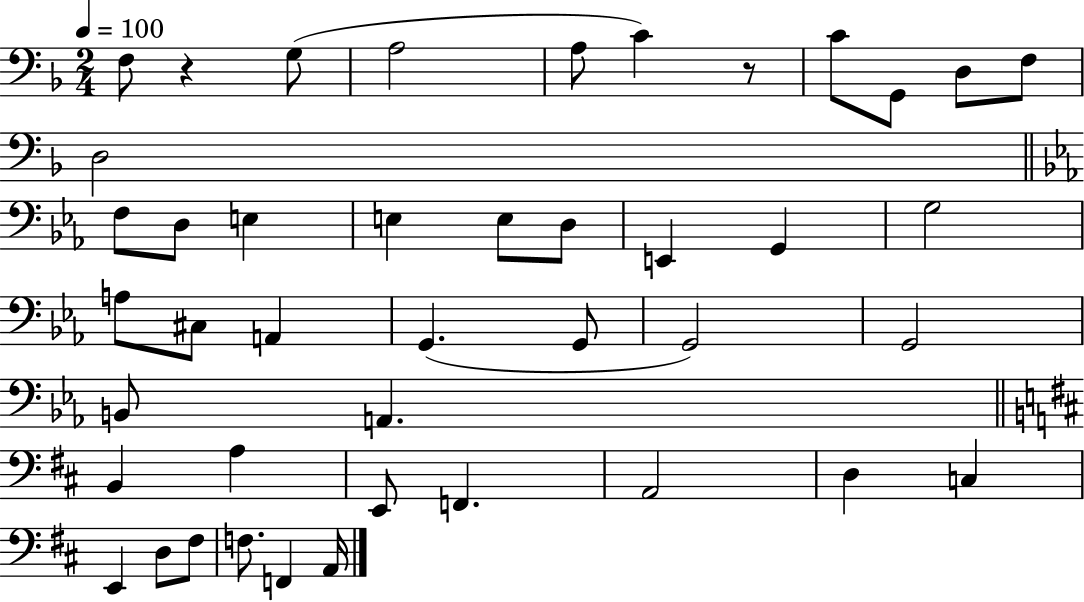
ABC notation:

X:1
T:
M:2/4
L:1/8
Q:1/4=100
K:F clef=bass
F, z2 (G, | A,4 | A, C2) z | C G,, D, F, |
D,4 ||
K:Eb clef=bass
F, D, =E,2 | =E,2 =E, D, | =E,,2 G,,2 | G,4 |
=A, ^C, =A,,2 | (G,,3 G,, | G,,4) | G,,4 |
=B,, =A,,3 ||
K:D clef=bass
B,,2 A,2 | E,, =F,,3 | A,,4 | D,2 =C,2 |
E,,2 D, F, | =F,3/2 =F,,2 A,,/2 |]